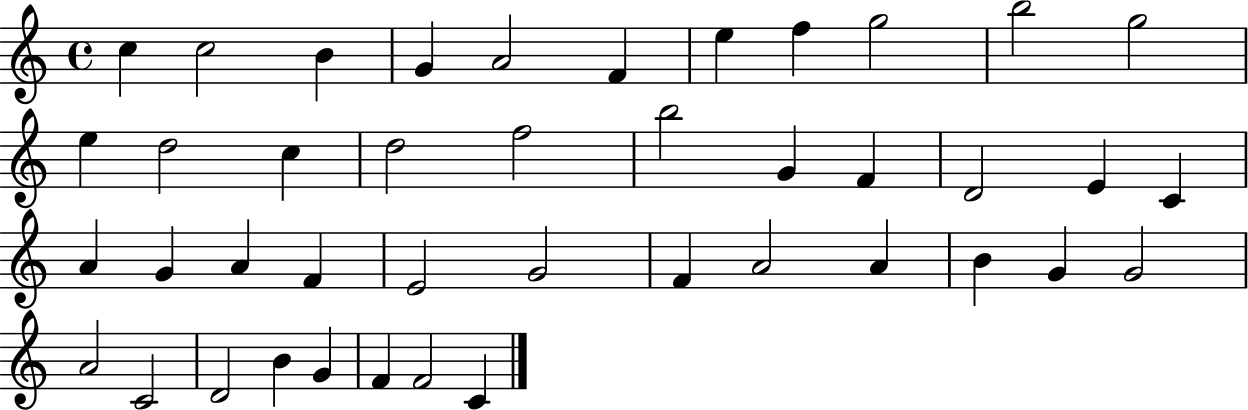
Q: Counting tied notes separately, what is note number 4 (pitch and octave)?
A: G4